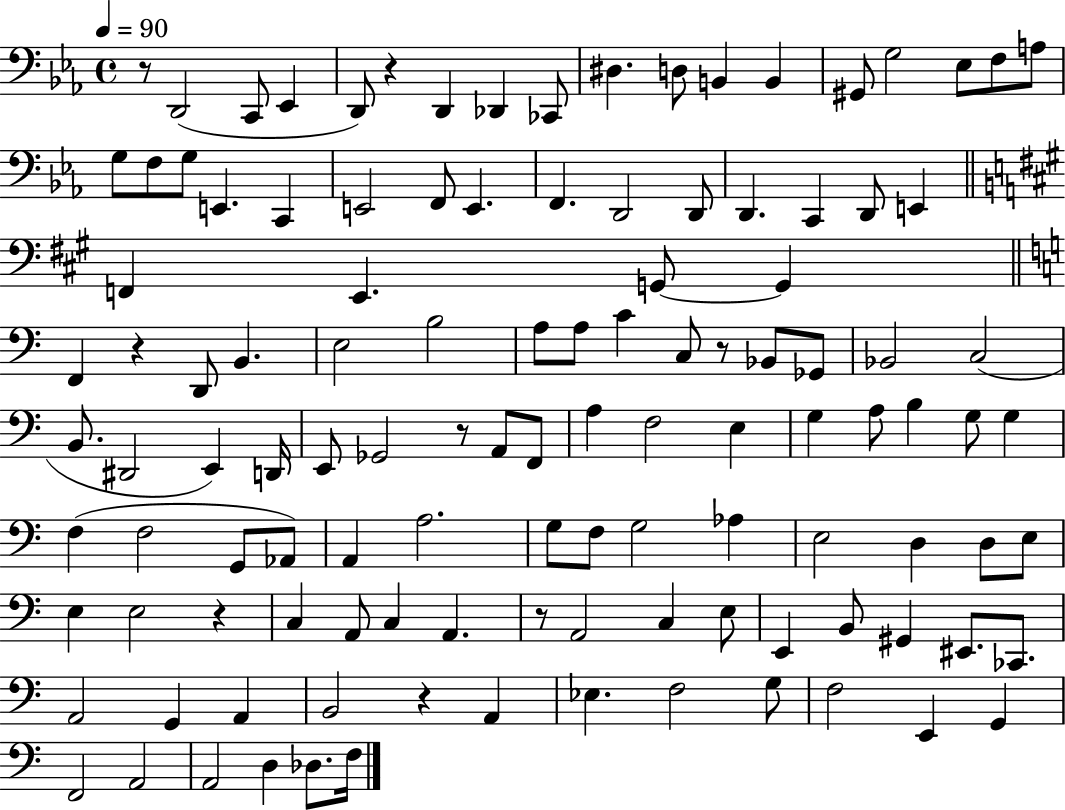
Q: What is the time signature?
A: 4/4